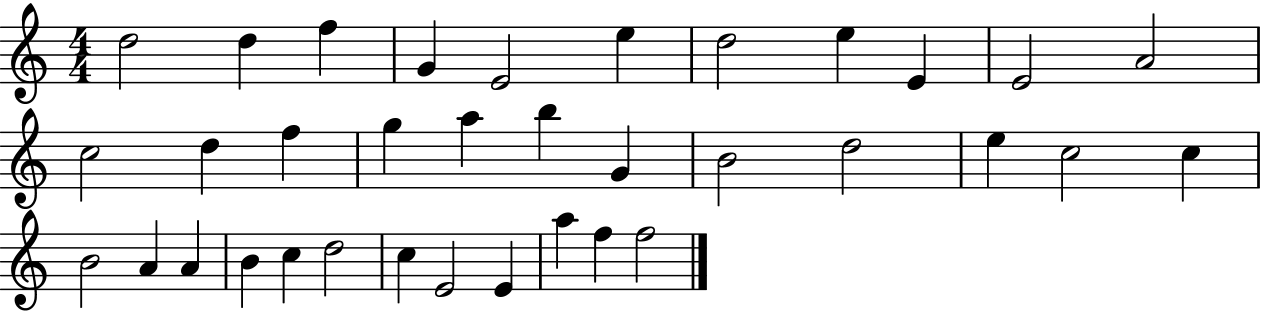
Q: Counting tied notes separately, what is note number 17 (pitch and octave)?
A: B5